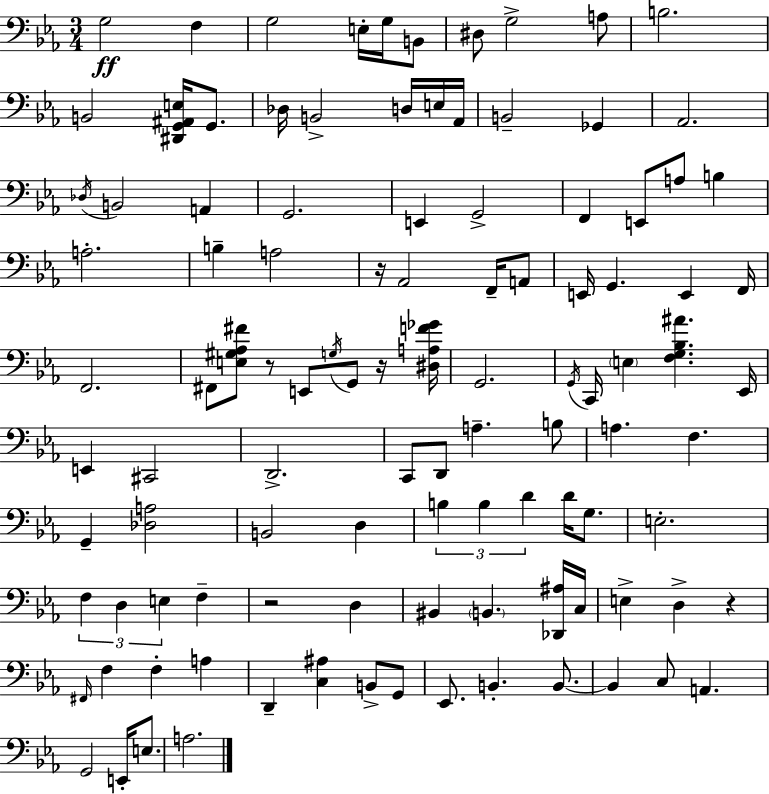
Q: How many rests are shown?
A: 5